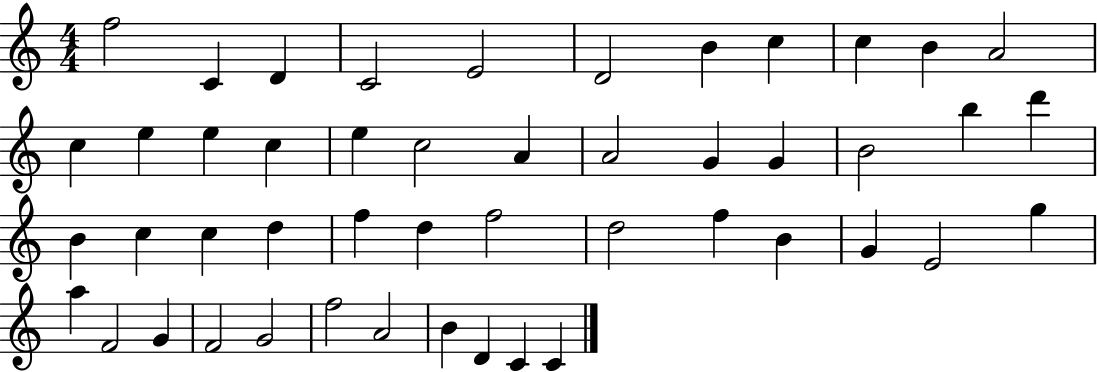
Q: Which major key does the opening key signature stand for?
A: C major